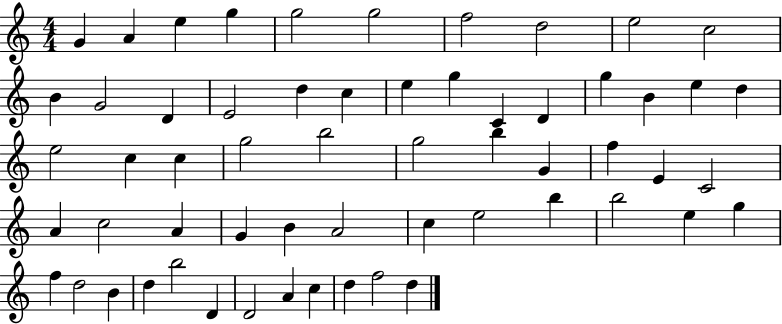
{
  \clef treble
  \numericTimeSignature
  \time 4/4
  \key c \major
  g'4 a'4 e''4 g''4 | g''2 g''2 | f''2 d''2 | e''2 c''2 | \break b'4 g'2 d'4 | e'2 d''4 c''4 | e''4 g''4 c'4 d'4 | g''4 b'4 e''4 d''4 | \break e''2 c''4 c''4 | g''2 b''2 | g''2 b''4 g'4 | f''4 e'4 c'2 | \break a'4 c''2 a'4 | g'4 b'4 a'2 | c''4 e''2 b''4 | b''2 e''4 g''4 | \break f''4 d''2 b'4 | d''4 b''2 d'4 | d'2 a'4 c''4 | d''4 f''2 d''4 | \break \bar "|."
}